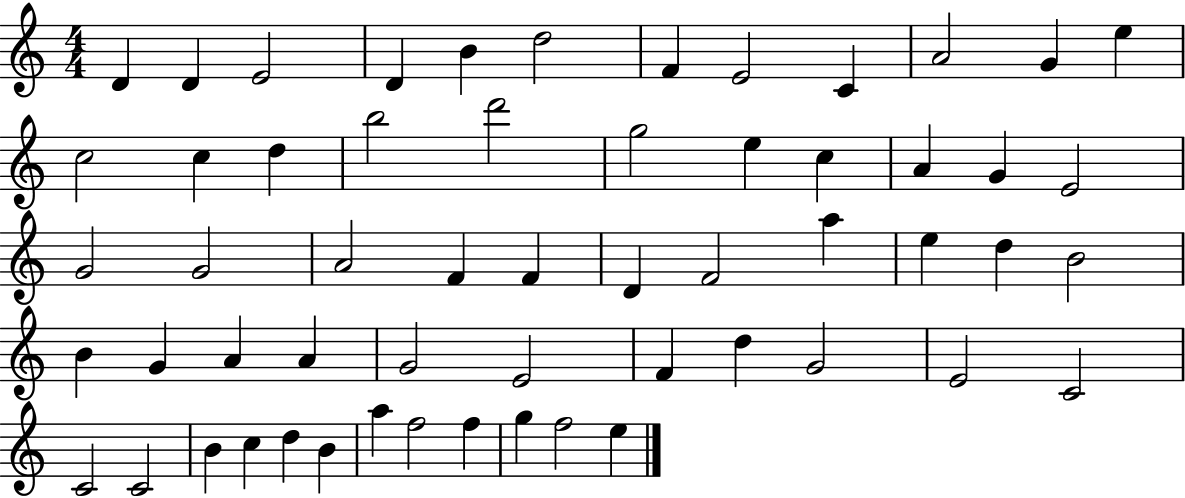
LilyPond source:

{
  \clef treble
  \numericTimeSignature
  \time 4/4
  \key c \major
  d'4 d'4 e'2 | d'4 b'4 d''2 | f'4 e'2 c'4 | a'2 g'4 e''4 | \break c''2 c''4 d''4 | b''2 d'''2 | g''2 e''4 c''4 | a'4 g'4 e'2 | \break g'2 g'2 | a'2 f'4 f'4 | d'4 f'2 a''4 | e''4 d''4 b'2 | \break b'4 g'4 a'4 a'4 | g'2 e'2 | f'4 d''4 g'2 | e'2 c'2 | \break c'2 c'2 | b'4 c''4 d''4 b'4 | a''4 f''2 f''4 | g''4 f''2 e''4 | \break \bar "|."
}